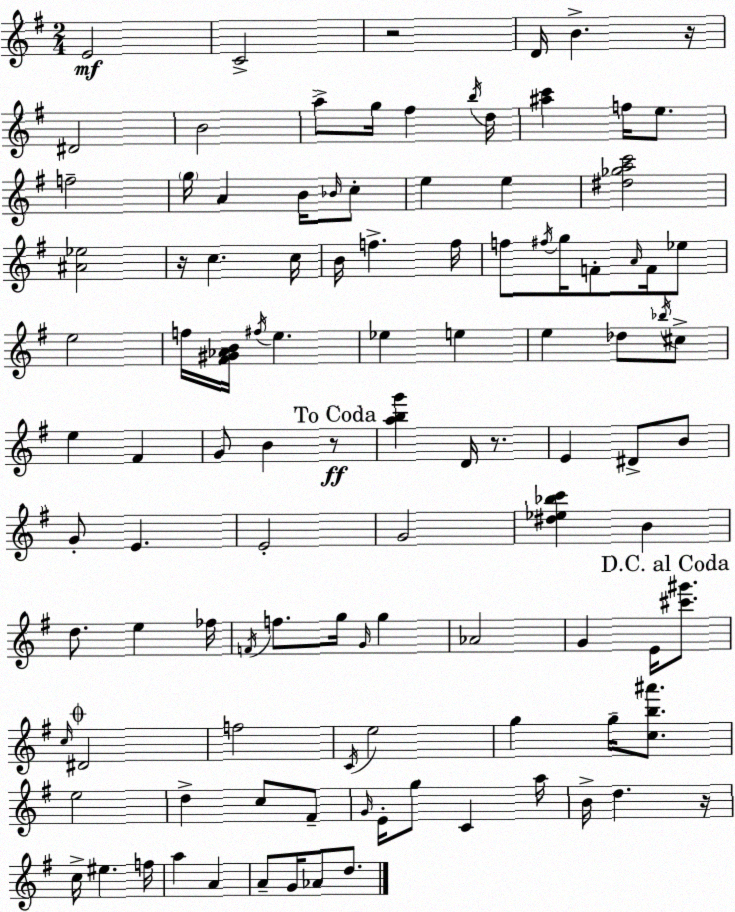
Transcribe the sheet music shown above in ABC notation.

X:1
T:
M:2/4
L:1/8
K:Em
!mf!E4 | !accent!C4 | z4 | D/2 !accent!B3 z/2 |
^D4 | B4 | !accent!a g/2 f2 {/b/2} d/2 | [^ac']2 =f/2 e3/2 |
!tenuto!=f4 | g/2 A2 B/2 {_B/2} .c | e2 e2 | [^d_gac']4 |
[^A_e]4 | z/2 c3 c/2 | B/2 !accent!=f3 =f/2 | =f {/^f/2} g/2 .=F {A/2} =F/2 _e |
e4 | =f/2 [^F^G_AB]/2 {/^f/2} e3 | _e2 =e2 | e2 _d {/_b/2} !accent!^c |
e2 F2 | G B2 !ff!z "^To Coda"| [abg']2 D/2 z3/2 | E2 !accent!^D B |
.G E3 | .E4 | G4 | [^d_e_bc']2 =B2 |
d3/2 e2 _f/2 | {/=F/2} =f3/2 g/2 {G/2} g2 | _A4 | G2 E/2 [^c'^g']3/2 "^D.C. al Coda"|
{c/2} !coda!^D4 | =f4 | {/C/2} e4 | g2 !tenuto!g/2 [cb^a']3/2 |
e4 | !accent!d2 c !tenuto!F | {G/2} .E/2 g C2 a/2 | !accent!B/2 d3 z/2 |
!accent!c/2 ^e3 =f/2 | a2 A2 | !tenuto!A G/2 _A d3/2 |]